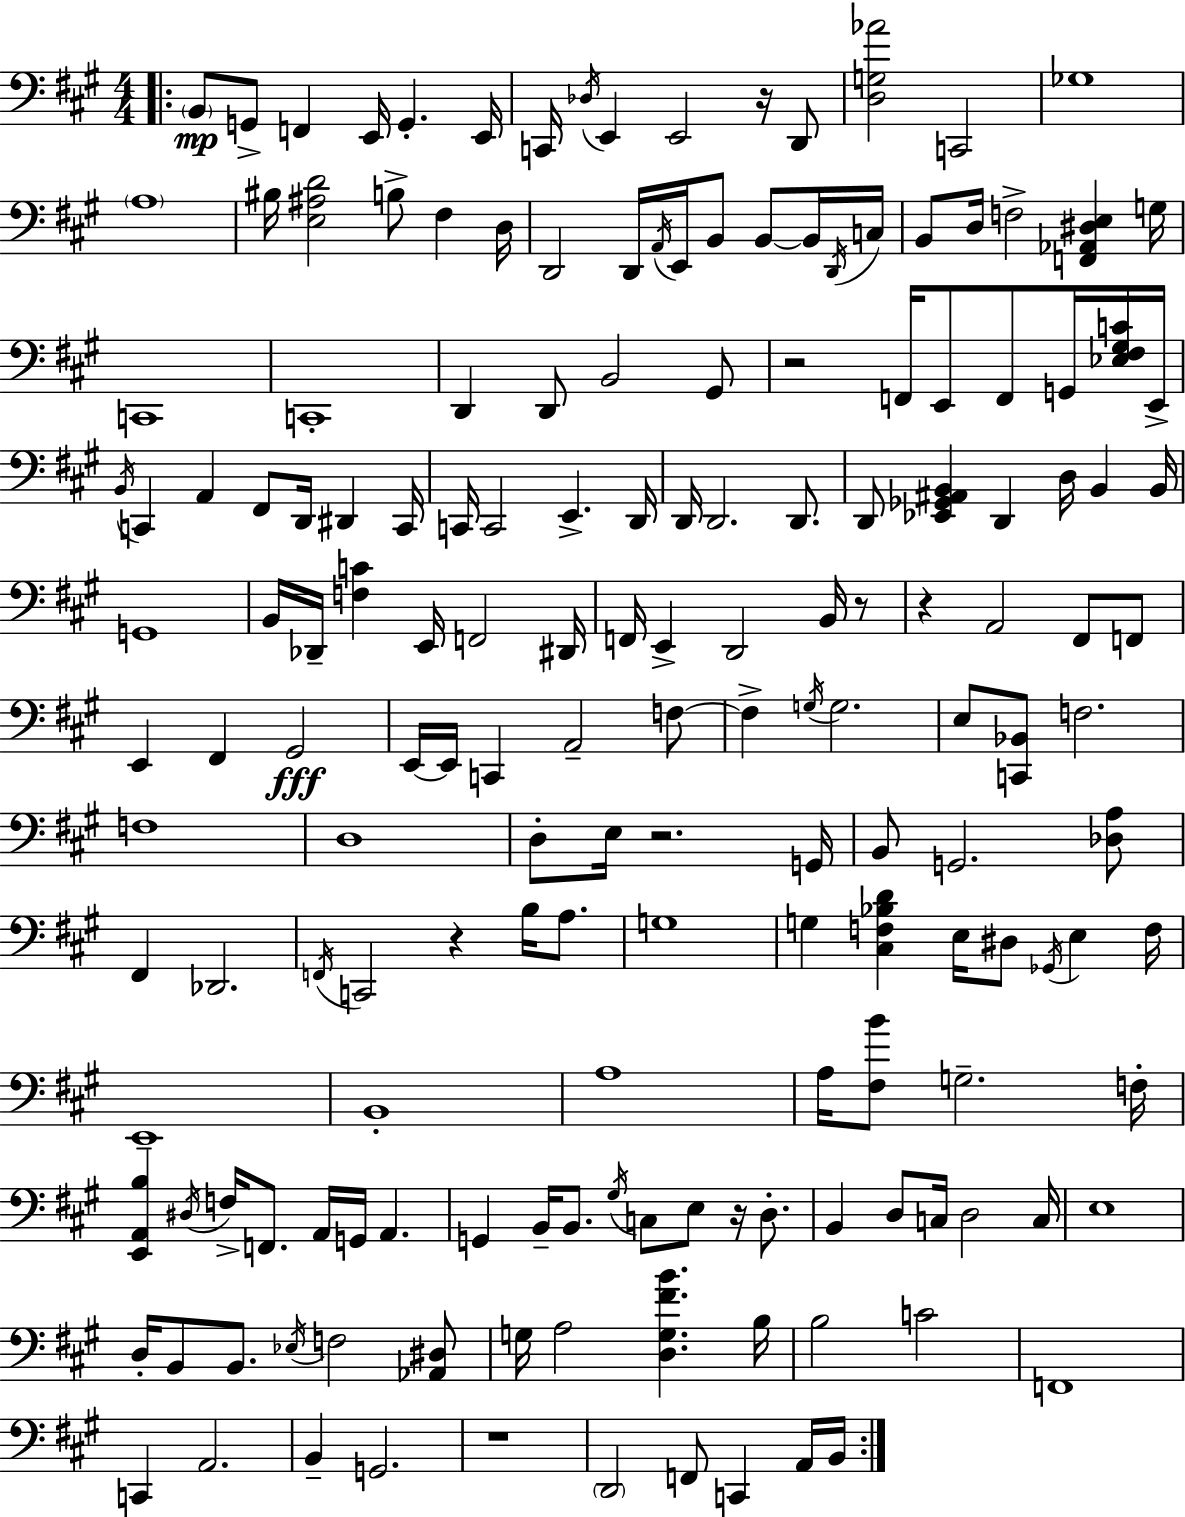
X:1
T:
M:4/4
L:1/8
K:A clef=bass
|: !mp!B,, !accent!=G,, =F,,2 E,,/2 .=G,,3 E,,/2 | =C,,/2 {/_D,/2} E,,2 E,,4 z/2 =D,, | [D,=G,_A]4 =C,,4 | _G,8 |
A,8 | ^B,/2 [E,^A,D]4 !accent!=B, F,2 D,/2 | D,,4 D,,/2 {/A,,/2} E,,/2 B,, B,,- B,,/2 {/D,,/2} =C,/2 | B,, D,/2 !accent!=F,4 [=F,,_A,,^D,E,]2 =G,/2 |
=C,,8 | .=C,,8 | D,,2 D,, B,,4 G,, | z4 =F,,/2 E,, =F,, =G,,/2 [_E,^F,^G,=C]/2 !accent!=E,,/2 |
{/B,,/2} =C,,2 A,,2 F,, D,,/2 ^D,,2 =C,,/2 | =C,,/2 =C,,4 !accent!E,,3 D,,/2 | D,,/2 D,,6 D,,3/2 | D,, [_E,,_G,,^A,,B,,]2 D,,2 D,/2 B,,2 B,,/2 |
=G,,8 | B,,/2 !tenuto!_D,,/2 [=F,=C]2 E,,/2 =F,,4 ^D,,/2 | =F,,/2 !accent!E,,2 D,,4 B,,/2 z | z2 A,,4 F,, =F,, |
E,,2 F,,2 !fff!G,,4 | E,,/2- E,,/2 =C,,2 !tenuto!A,,4 =F,- | !accent!=F,2 {/=G,/2} =G,6 | E, [=C,,_B,,] =F,6 |
=F,8 | D,8 | .D, E,/2 z6 =G,,/2 | B,, =G,,6 [_D,A,] |
F,,2 _D,,6 | {/=F,,/2} =C,,4 z2 B,/2 A,3/2 | =G,8 | =G,2 [C,=F,_B,D]2 E,/2 ^D, {/_G,,/2} E,2 =F,/2 |
!tenuto!E,,8 | .B,,8 | A,8 | A,/2 [F,B] !tenuto!=G,6 .=F,/2 |
[E,,A,,B,]2 {/^D,/2} !accent!=F,/2 =F,,3/2 A,,/2 =G,,/2 A,,3 | =G,,2 !tenuto!B,,/2 B,,3/2 {/^G,/2} =C, E, z/2 .D,3/2 | B,,2 D, =C,/2 D,4 =C,/2 | E,8 |
.D,/2 B,, B,,3/2 {/_E,/2} =F,4 [_A,,^D,] | =G,/2 A,4 [D,=G,FB]3 B,/2 | B,4 =C4 | =F,,8 |
=C,,2 A,,6 | !tenuto!B,,2 =G,,6 | z8 | D,,4 =F,, =C,,2 A,,/2 B,,/2 :|